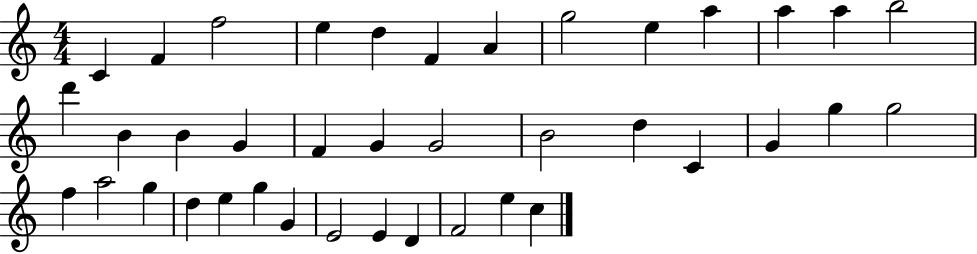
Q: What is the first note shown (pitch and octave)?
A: C4